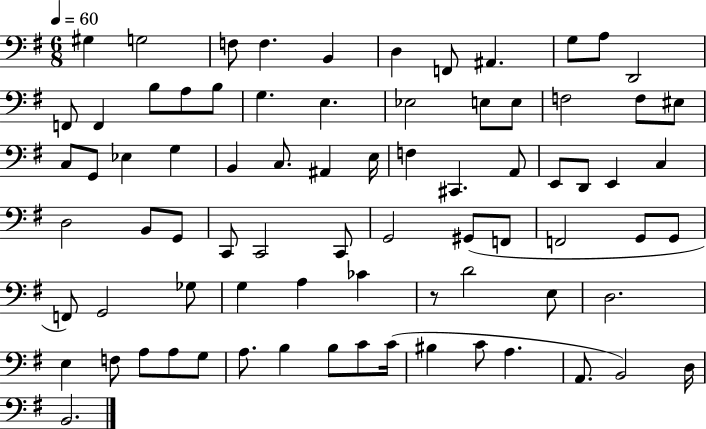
X:1
T:
M:6/8
L:1/8
Q:1/4=60
K:G clef=bass
^G,2 =G,4 | =F, =F,3 B,,2 | D,2 =F,, ^A,,3 | G, A, D,,4 |
=F,, =F,,2 B, A, B, | G,3 E,3 | _E,4 =E, =E, | =F,4 =F, ^E, |
C, G,, _E,2 G,2 | B,,2 C,3/2 ^A,,2 E,/2 | =F,2 ^C,,3 A,, | E,, D,, E,,2 C,2 |
D,4 B,, G,, | C,, C,,4 C,, | G,,4 (^G,, =F,, | =F,,4 G,, G,, |
=F,,) G,,4 _G, | G,2 A,2 _C2 | z D4 E, | D,6 |
E,2 =F, A, A, G, | A,3/2 B,2 B, C (C/2 | ^B,2 C A,3 | A,,3/2 B,,4) D,/2 |
B,,6 |]